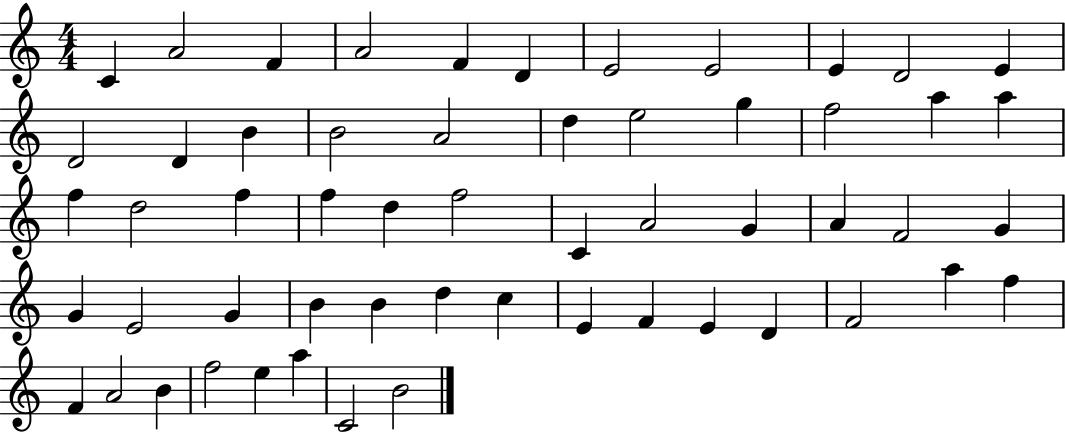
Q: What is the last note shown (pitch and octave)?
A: B4